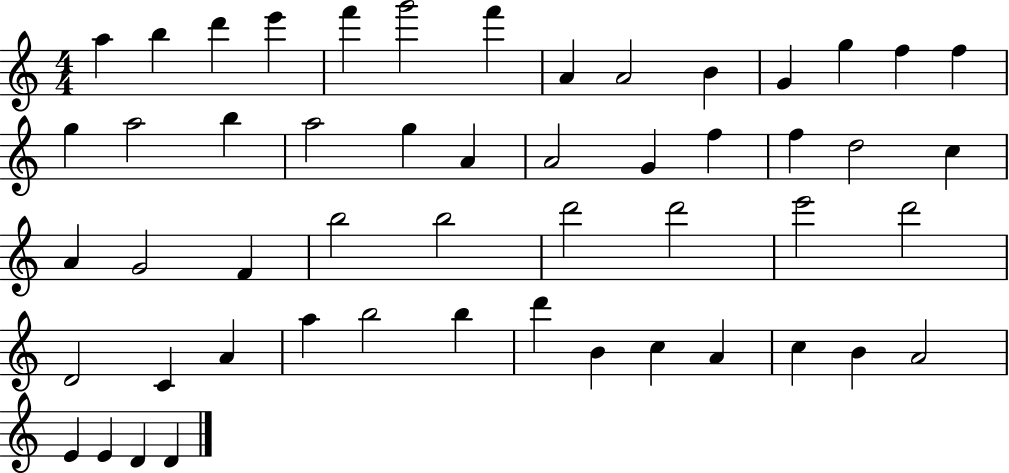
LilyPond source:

{
  \clef treble
  \numericTimeSignature
  \time 4/4
  \key c \major
  a''4 b''4 d'''4 e'''4 | f'''4 g'''2 f'''4 | a'4 a'2 b'4 | g'4 g''4 f''4 f''4 | \break g''4 a''2 b''4 | a''2 g''4 a'4 | a'2 g'4 f''4 | f''4 d''2 c''4 | \break a'4 g'2 f'4 | b''2 b''2 | d'''2 d'''2 | e'''2 d'''2 | \break d'2 c'4 a'4 | a''4 b''2 b''4 | d'''4 b'4 c''4 a'4 | c''4 b'4 a'2 | \break e'4 e'4 d'4 d'4 | \bar "|."
}